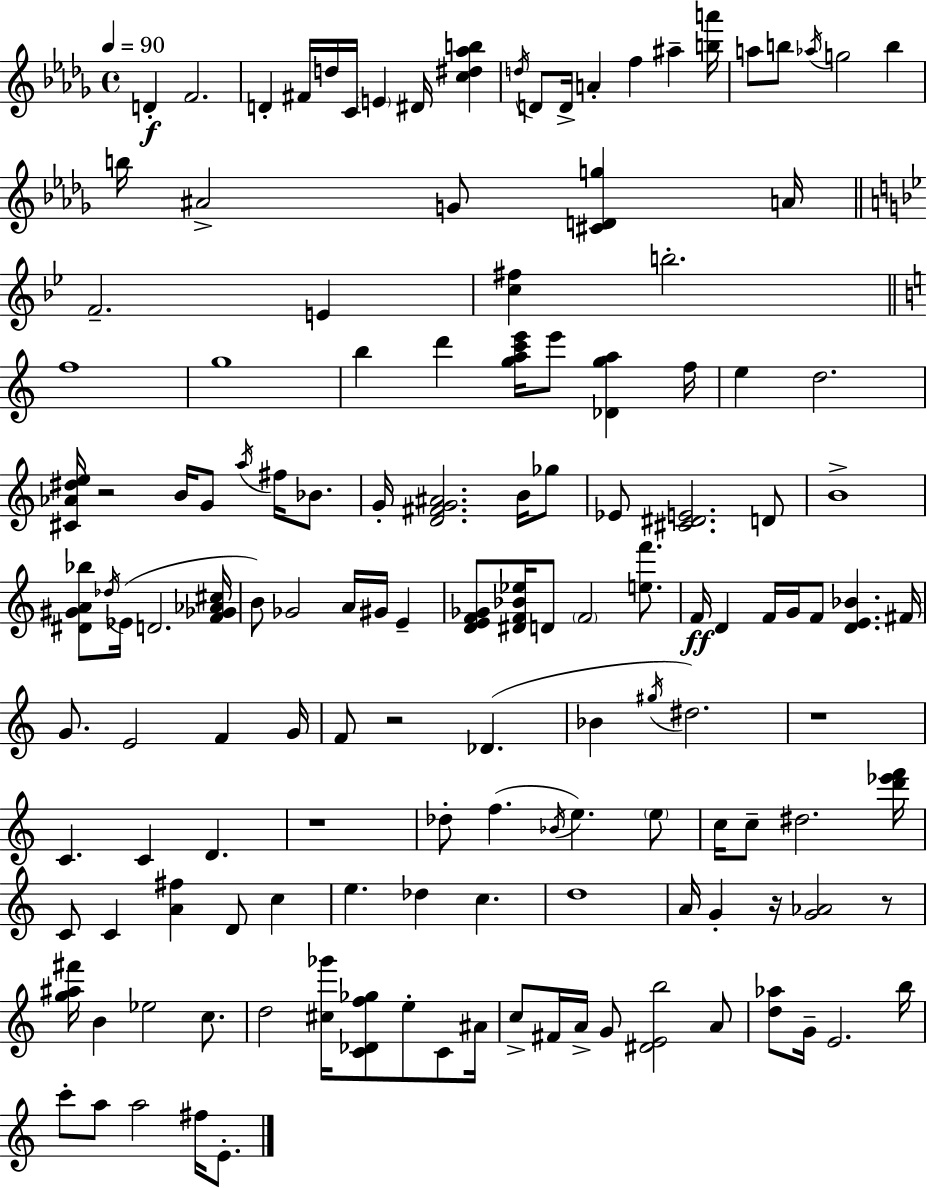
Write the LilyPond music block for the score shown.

{
  \clef treble
  \time 4/4
  \defaultTimeSignature
  \key bes \minor
  \tempo 4 = 90
  d'4-.\f f'2. | d'4-. fis'16 d''16 c'16 \parenthesize e'4 dis'16 <c'' dis'' aes'' b''>4 | \acciaccatura { d''16 } d'8 d'16-> a'4-. f''4 ais''4-- <b'' a'''>16 | a''8 b''8 \acciaccatura { aes''16 } g''2 b''4 | \break b''16 ais'2-> g'8 <cis' d' g''>4 a'16 | \bar "||" \break \key bes \major f'2.-- e'4 | <c'' fis''>4 b''2.-. | \bar "||" \break \key c \major f''1 | g''1 | b''4 d'''4 <g'' a'' c''' e'''>16 e'''8 <des' g'' a''>4 f''16 | e''4 d''2. | \break <cis' aes' dis'' e''>16 r2 b'16 g'8 \acciaccatura { a''16 } fis''16 bes'8. | g'16-. <d' fis' g' ais'>2. b'16 ges''8 | ees'8 <cis' dis' e'>2. d'8 | b'1-> | \break <dis' gis' a' bes''>8 \acciaccatura { des''16 } ees'16( d'2. <f' ges' aes' cis''>16 | b'8) ges'2 a'16 gis'16 e'4-- | <d' e' f' ges'>8 <dis' f' bes' ees''>16 d'8 \parenthesize f'2 <e'' f'''>8. | f'16\ff d'4 f'16 g'16 f'8 <d' e' bes'>4. fis'16 | \break g'8. e'2 f'4 g'16 | f'8 r2 des'4.( | bes'4 \acciaccatura { gis''16 } dis''2.) | r1 | \break c'4. c'4 d'4. | r1 | des''8-. f''4.( \acciaccatura { bes'16 } e''4.) \parenthesize e''8 | c''16 c''8-- dis''2. <d''' ees''' f'''>16 | \break c'8 c'4 <a' fis''>4 d'8 c''4 | e''4. des''4 c''4. | d''1 | a'16 g'4-. r16 <g' aes'>2 r8 | \break <g'' ais'' fis'''>16 b'4 ees''2 c''8. | d''2 <cis'' ges'''>16 <c' des' f'' ges''>8 e''8-. c'8 ais'16 | c''8-> fis'16 a'16-> g'8 <dis' e' b''>2 a'8 | <d'' aes''>8 g'16-- e'2. b''16 | \break c'''8-. a''8 a''2 fis''16 e'8.-. | \bar "|."
}